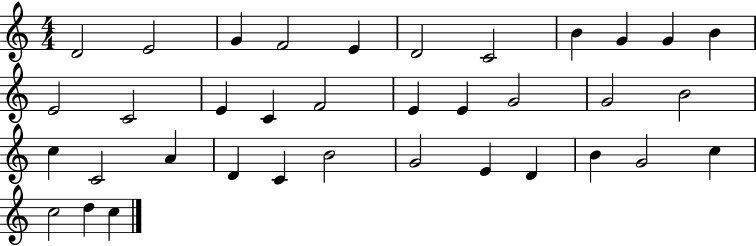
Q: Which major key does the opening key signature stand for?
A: C major